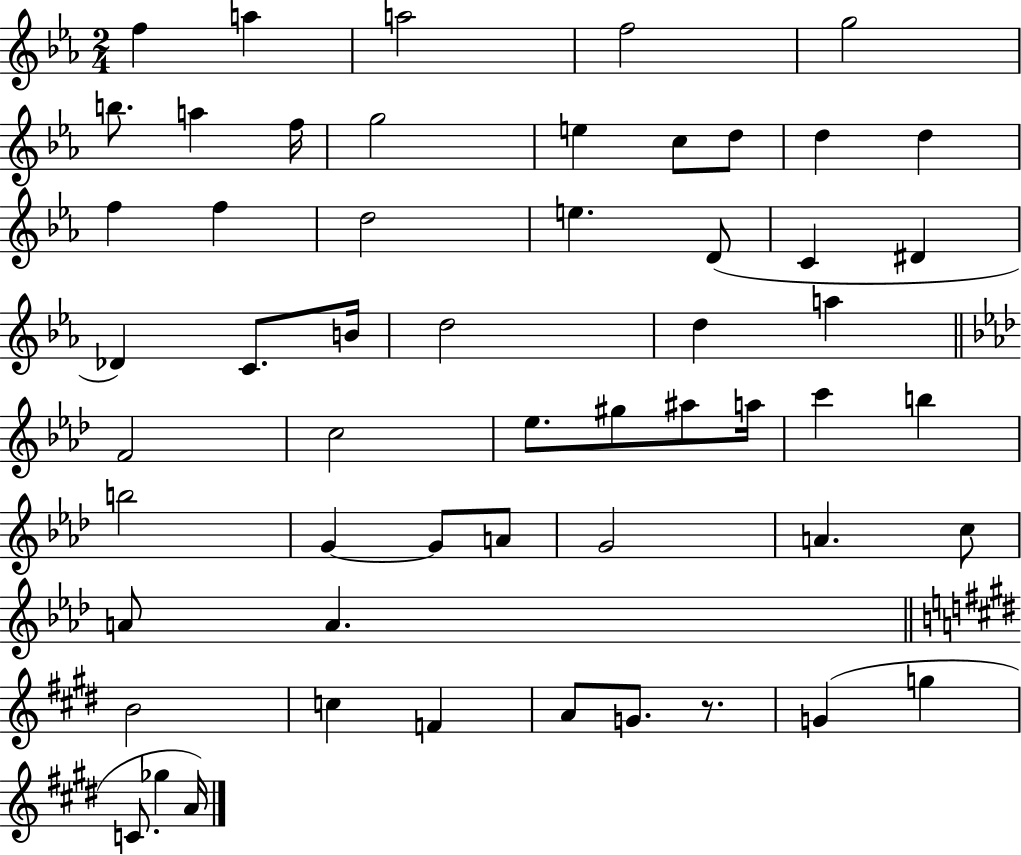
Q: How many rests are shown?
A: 1